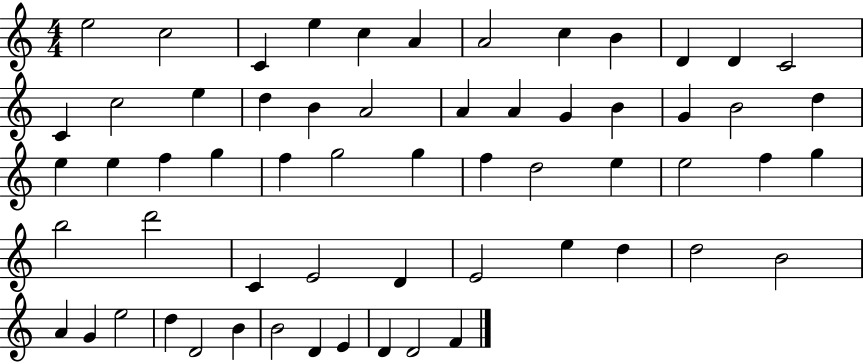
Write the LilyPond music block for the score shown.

{
  \clef treble
  \numericTimeSignature
  \time 4/4
  \key c \major
  e''2 c''2 | c'4 e''4 c''4 a'4 | a'2 c''4 b'4 | d'4 d'4 c'2 | \break c'4 c''2 e''4 | d''4 b'4 a'2 | a'4 a'4 g'4 b'4 | g'4 b'2 d''4 | \break e''4 e''4 f''4 g''4 | f''4 g''2 g''4 | f''4 d''2 e''4 | e''2 f''4 g''4 | \break b''2 d'''2 | c'4 e'2 d'4 | e'2 e''4 d''4 | d''2 b'2 | \break a'4 g'4 e''2 | d''4 d'2 b'4 | b'2 d'4 e'4 | d'4 d'2 f'4 | \break \bar "|."
}